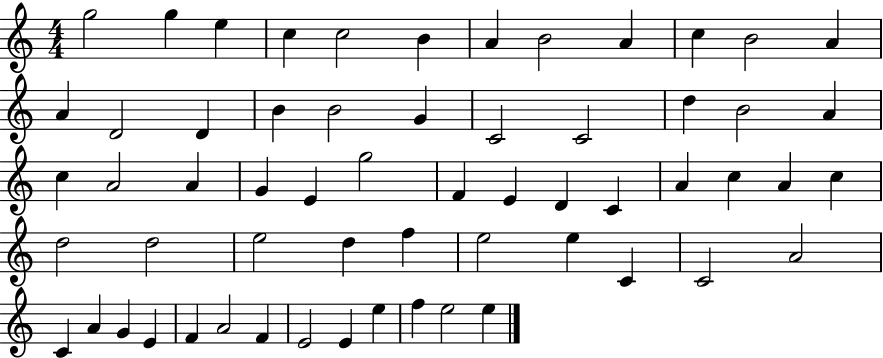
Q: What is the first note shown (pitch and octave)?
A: G5